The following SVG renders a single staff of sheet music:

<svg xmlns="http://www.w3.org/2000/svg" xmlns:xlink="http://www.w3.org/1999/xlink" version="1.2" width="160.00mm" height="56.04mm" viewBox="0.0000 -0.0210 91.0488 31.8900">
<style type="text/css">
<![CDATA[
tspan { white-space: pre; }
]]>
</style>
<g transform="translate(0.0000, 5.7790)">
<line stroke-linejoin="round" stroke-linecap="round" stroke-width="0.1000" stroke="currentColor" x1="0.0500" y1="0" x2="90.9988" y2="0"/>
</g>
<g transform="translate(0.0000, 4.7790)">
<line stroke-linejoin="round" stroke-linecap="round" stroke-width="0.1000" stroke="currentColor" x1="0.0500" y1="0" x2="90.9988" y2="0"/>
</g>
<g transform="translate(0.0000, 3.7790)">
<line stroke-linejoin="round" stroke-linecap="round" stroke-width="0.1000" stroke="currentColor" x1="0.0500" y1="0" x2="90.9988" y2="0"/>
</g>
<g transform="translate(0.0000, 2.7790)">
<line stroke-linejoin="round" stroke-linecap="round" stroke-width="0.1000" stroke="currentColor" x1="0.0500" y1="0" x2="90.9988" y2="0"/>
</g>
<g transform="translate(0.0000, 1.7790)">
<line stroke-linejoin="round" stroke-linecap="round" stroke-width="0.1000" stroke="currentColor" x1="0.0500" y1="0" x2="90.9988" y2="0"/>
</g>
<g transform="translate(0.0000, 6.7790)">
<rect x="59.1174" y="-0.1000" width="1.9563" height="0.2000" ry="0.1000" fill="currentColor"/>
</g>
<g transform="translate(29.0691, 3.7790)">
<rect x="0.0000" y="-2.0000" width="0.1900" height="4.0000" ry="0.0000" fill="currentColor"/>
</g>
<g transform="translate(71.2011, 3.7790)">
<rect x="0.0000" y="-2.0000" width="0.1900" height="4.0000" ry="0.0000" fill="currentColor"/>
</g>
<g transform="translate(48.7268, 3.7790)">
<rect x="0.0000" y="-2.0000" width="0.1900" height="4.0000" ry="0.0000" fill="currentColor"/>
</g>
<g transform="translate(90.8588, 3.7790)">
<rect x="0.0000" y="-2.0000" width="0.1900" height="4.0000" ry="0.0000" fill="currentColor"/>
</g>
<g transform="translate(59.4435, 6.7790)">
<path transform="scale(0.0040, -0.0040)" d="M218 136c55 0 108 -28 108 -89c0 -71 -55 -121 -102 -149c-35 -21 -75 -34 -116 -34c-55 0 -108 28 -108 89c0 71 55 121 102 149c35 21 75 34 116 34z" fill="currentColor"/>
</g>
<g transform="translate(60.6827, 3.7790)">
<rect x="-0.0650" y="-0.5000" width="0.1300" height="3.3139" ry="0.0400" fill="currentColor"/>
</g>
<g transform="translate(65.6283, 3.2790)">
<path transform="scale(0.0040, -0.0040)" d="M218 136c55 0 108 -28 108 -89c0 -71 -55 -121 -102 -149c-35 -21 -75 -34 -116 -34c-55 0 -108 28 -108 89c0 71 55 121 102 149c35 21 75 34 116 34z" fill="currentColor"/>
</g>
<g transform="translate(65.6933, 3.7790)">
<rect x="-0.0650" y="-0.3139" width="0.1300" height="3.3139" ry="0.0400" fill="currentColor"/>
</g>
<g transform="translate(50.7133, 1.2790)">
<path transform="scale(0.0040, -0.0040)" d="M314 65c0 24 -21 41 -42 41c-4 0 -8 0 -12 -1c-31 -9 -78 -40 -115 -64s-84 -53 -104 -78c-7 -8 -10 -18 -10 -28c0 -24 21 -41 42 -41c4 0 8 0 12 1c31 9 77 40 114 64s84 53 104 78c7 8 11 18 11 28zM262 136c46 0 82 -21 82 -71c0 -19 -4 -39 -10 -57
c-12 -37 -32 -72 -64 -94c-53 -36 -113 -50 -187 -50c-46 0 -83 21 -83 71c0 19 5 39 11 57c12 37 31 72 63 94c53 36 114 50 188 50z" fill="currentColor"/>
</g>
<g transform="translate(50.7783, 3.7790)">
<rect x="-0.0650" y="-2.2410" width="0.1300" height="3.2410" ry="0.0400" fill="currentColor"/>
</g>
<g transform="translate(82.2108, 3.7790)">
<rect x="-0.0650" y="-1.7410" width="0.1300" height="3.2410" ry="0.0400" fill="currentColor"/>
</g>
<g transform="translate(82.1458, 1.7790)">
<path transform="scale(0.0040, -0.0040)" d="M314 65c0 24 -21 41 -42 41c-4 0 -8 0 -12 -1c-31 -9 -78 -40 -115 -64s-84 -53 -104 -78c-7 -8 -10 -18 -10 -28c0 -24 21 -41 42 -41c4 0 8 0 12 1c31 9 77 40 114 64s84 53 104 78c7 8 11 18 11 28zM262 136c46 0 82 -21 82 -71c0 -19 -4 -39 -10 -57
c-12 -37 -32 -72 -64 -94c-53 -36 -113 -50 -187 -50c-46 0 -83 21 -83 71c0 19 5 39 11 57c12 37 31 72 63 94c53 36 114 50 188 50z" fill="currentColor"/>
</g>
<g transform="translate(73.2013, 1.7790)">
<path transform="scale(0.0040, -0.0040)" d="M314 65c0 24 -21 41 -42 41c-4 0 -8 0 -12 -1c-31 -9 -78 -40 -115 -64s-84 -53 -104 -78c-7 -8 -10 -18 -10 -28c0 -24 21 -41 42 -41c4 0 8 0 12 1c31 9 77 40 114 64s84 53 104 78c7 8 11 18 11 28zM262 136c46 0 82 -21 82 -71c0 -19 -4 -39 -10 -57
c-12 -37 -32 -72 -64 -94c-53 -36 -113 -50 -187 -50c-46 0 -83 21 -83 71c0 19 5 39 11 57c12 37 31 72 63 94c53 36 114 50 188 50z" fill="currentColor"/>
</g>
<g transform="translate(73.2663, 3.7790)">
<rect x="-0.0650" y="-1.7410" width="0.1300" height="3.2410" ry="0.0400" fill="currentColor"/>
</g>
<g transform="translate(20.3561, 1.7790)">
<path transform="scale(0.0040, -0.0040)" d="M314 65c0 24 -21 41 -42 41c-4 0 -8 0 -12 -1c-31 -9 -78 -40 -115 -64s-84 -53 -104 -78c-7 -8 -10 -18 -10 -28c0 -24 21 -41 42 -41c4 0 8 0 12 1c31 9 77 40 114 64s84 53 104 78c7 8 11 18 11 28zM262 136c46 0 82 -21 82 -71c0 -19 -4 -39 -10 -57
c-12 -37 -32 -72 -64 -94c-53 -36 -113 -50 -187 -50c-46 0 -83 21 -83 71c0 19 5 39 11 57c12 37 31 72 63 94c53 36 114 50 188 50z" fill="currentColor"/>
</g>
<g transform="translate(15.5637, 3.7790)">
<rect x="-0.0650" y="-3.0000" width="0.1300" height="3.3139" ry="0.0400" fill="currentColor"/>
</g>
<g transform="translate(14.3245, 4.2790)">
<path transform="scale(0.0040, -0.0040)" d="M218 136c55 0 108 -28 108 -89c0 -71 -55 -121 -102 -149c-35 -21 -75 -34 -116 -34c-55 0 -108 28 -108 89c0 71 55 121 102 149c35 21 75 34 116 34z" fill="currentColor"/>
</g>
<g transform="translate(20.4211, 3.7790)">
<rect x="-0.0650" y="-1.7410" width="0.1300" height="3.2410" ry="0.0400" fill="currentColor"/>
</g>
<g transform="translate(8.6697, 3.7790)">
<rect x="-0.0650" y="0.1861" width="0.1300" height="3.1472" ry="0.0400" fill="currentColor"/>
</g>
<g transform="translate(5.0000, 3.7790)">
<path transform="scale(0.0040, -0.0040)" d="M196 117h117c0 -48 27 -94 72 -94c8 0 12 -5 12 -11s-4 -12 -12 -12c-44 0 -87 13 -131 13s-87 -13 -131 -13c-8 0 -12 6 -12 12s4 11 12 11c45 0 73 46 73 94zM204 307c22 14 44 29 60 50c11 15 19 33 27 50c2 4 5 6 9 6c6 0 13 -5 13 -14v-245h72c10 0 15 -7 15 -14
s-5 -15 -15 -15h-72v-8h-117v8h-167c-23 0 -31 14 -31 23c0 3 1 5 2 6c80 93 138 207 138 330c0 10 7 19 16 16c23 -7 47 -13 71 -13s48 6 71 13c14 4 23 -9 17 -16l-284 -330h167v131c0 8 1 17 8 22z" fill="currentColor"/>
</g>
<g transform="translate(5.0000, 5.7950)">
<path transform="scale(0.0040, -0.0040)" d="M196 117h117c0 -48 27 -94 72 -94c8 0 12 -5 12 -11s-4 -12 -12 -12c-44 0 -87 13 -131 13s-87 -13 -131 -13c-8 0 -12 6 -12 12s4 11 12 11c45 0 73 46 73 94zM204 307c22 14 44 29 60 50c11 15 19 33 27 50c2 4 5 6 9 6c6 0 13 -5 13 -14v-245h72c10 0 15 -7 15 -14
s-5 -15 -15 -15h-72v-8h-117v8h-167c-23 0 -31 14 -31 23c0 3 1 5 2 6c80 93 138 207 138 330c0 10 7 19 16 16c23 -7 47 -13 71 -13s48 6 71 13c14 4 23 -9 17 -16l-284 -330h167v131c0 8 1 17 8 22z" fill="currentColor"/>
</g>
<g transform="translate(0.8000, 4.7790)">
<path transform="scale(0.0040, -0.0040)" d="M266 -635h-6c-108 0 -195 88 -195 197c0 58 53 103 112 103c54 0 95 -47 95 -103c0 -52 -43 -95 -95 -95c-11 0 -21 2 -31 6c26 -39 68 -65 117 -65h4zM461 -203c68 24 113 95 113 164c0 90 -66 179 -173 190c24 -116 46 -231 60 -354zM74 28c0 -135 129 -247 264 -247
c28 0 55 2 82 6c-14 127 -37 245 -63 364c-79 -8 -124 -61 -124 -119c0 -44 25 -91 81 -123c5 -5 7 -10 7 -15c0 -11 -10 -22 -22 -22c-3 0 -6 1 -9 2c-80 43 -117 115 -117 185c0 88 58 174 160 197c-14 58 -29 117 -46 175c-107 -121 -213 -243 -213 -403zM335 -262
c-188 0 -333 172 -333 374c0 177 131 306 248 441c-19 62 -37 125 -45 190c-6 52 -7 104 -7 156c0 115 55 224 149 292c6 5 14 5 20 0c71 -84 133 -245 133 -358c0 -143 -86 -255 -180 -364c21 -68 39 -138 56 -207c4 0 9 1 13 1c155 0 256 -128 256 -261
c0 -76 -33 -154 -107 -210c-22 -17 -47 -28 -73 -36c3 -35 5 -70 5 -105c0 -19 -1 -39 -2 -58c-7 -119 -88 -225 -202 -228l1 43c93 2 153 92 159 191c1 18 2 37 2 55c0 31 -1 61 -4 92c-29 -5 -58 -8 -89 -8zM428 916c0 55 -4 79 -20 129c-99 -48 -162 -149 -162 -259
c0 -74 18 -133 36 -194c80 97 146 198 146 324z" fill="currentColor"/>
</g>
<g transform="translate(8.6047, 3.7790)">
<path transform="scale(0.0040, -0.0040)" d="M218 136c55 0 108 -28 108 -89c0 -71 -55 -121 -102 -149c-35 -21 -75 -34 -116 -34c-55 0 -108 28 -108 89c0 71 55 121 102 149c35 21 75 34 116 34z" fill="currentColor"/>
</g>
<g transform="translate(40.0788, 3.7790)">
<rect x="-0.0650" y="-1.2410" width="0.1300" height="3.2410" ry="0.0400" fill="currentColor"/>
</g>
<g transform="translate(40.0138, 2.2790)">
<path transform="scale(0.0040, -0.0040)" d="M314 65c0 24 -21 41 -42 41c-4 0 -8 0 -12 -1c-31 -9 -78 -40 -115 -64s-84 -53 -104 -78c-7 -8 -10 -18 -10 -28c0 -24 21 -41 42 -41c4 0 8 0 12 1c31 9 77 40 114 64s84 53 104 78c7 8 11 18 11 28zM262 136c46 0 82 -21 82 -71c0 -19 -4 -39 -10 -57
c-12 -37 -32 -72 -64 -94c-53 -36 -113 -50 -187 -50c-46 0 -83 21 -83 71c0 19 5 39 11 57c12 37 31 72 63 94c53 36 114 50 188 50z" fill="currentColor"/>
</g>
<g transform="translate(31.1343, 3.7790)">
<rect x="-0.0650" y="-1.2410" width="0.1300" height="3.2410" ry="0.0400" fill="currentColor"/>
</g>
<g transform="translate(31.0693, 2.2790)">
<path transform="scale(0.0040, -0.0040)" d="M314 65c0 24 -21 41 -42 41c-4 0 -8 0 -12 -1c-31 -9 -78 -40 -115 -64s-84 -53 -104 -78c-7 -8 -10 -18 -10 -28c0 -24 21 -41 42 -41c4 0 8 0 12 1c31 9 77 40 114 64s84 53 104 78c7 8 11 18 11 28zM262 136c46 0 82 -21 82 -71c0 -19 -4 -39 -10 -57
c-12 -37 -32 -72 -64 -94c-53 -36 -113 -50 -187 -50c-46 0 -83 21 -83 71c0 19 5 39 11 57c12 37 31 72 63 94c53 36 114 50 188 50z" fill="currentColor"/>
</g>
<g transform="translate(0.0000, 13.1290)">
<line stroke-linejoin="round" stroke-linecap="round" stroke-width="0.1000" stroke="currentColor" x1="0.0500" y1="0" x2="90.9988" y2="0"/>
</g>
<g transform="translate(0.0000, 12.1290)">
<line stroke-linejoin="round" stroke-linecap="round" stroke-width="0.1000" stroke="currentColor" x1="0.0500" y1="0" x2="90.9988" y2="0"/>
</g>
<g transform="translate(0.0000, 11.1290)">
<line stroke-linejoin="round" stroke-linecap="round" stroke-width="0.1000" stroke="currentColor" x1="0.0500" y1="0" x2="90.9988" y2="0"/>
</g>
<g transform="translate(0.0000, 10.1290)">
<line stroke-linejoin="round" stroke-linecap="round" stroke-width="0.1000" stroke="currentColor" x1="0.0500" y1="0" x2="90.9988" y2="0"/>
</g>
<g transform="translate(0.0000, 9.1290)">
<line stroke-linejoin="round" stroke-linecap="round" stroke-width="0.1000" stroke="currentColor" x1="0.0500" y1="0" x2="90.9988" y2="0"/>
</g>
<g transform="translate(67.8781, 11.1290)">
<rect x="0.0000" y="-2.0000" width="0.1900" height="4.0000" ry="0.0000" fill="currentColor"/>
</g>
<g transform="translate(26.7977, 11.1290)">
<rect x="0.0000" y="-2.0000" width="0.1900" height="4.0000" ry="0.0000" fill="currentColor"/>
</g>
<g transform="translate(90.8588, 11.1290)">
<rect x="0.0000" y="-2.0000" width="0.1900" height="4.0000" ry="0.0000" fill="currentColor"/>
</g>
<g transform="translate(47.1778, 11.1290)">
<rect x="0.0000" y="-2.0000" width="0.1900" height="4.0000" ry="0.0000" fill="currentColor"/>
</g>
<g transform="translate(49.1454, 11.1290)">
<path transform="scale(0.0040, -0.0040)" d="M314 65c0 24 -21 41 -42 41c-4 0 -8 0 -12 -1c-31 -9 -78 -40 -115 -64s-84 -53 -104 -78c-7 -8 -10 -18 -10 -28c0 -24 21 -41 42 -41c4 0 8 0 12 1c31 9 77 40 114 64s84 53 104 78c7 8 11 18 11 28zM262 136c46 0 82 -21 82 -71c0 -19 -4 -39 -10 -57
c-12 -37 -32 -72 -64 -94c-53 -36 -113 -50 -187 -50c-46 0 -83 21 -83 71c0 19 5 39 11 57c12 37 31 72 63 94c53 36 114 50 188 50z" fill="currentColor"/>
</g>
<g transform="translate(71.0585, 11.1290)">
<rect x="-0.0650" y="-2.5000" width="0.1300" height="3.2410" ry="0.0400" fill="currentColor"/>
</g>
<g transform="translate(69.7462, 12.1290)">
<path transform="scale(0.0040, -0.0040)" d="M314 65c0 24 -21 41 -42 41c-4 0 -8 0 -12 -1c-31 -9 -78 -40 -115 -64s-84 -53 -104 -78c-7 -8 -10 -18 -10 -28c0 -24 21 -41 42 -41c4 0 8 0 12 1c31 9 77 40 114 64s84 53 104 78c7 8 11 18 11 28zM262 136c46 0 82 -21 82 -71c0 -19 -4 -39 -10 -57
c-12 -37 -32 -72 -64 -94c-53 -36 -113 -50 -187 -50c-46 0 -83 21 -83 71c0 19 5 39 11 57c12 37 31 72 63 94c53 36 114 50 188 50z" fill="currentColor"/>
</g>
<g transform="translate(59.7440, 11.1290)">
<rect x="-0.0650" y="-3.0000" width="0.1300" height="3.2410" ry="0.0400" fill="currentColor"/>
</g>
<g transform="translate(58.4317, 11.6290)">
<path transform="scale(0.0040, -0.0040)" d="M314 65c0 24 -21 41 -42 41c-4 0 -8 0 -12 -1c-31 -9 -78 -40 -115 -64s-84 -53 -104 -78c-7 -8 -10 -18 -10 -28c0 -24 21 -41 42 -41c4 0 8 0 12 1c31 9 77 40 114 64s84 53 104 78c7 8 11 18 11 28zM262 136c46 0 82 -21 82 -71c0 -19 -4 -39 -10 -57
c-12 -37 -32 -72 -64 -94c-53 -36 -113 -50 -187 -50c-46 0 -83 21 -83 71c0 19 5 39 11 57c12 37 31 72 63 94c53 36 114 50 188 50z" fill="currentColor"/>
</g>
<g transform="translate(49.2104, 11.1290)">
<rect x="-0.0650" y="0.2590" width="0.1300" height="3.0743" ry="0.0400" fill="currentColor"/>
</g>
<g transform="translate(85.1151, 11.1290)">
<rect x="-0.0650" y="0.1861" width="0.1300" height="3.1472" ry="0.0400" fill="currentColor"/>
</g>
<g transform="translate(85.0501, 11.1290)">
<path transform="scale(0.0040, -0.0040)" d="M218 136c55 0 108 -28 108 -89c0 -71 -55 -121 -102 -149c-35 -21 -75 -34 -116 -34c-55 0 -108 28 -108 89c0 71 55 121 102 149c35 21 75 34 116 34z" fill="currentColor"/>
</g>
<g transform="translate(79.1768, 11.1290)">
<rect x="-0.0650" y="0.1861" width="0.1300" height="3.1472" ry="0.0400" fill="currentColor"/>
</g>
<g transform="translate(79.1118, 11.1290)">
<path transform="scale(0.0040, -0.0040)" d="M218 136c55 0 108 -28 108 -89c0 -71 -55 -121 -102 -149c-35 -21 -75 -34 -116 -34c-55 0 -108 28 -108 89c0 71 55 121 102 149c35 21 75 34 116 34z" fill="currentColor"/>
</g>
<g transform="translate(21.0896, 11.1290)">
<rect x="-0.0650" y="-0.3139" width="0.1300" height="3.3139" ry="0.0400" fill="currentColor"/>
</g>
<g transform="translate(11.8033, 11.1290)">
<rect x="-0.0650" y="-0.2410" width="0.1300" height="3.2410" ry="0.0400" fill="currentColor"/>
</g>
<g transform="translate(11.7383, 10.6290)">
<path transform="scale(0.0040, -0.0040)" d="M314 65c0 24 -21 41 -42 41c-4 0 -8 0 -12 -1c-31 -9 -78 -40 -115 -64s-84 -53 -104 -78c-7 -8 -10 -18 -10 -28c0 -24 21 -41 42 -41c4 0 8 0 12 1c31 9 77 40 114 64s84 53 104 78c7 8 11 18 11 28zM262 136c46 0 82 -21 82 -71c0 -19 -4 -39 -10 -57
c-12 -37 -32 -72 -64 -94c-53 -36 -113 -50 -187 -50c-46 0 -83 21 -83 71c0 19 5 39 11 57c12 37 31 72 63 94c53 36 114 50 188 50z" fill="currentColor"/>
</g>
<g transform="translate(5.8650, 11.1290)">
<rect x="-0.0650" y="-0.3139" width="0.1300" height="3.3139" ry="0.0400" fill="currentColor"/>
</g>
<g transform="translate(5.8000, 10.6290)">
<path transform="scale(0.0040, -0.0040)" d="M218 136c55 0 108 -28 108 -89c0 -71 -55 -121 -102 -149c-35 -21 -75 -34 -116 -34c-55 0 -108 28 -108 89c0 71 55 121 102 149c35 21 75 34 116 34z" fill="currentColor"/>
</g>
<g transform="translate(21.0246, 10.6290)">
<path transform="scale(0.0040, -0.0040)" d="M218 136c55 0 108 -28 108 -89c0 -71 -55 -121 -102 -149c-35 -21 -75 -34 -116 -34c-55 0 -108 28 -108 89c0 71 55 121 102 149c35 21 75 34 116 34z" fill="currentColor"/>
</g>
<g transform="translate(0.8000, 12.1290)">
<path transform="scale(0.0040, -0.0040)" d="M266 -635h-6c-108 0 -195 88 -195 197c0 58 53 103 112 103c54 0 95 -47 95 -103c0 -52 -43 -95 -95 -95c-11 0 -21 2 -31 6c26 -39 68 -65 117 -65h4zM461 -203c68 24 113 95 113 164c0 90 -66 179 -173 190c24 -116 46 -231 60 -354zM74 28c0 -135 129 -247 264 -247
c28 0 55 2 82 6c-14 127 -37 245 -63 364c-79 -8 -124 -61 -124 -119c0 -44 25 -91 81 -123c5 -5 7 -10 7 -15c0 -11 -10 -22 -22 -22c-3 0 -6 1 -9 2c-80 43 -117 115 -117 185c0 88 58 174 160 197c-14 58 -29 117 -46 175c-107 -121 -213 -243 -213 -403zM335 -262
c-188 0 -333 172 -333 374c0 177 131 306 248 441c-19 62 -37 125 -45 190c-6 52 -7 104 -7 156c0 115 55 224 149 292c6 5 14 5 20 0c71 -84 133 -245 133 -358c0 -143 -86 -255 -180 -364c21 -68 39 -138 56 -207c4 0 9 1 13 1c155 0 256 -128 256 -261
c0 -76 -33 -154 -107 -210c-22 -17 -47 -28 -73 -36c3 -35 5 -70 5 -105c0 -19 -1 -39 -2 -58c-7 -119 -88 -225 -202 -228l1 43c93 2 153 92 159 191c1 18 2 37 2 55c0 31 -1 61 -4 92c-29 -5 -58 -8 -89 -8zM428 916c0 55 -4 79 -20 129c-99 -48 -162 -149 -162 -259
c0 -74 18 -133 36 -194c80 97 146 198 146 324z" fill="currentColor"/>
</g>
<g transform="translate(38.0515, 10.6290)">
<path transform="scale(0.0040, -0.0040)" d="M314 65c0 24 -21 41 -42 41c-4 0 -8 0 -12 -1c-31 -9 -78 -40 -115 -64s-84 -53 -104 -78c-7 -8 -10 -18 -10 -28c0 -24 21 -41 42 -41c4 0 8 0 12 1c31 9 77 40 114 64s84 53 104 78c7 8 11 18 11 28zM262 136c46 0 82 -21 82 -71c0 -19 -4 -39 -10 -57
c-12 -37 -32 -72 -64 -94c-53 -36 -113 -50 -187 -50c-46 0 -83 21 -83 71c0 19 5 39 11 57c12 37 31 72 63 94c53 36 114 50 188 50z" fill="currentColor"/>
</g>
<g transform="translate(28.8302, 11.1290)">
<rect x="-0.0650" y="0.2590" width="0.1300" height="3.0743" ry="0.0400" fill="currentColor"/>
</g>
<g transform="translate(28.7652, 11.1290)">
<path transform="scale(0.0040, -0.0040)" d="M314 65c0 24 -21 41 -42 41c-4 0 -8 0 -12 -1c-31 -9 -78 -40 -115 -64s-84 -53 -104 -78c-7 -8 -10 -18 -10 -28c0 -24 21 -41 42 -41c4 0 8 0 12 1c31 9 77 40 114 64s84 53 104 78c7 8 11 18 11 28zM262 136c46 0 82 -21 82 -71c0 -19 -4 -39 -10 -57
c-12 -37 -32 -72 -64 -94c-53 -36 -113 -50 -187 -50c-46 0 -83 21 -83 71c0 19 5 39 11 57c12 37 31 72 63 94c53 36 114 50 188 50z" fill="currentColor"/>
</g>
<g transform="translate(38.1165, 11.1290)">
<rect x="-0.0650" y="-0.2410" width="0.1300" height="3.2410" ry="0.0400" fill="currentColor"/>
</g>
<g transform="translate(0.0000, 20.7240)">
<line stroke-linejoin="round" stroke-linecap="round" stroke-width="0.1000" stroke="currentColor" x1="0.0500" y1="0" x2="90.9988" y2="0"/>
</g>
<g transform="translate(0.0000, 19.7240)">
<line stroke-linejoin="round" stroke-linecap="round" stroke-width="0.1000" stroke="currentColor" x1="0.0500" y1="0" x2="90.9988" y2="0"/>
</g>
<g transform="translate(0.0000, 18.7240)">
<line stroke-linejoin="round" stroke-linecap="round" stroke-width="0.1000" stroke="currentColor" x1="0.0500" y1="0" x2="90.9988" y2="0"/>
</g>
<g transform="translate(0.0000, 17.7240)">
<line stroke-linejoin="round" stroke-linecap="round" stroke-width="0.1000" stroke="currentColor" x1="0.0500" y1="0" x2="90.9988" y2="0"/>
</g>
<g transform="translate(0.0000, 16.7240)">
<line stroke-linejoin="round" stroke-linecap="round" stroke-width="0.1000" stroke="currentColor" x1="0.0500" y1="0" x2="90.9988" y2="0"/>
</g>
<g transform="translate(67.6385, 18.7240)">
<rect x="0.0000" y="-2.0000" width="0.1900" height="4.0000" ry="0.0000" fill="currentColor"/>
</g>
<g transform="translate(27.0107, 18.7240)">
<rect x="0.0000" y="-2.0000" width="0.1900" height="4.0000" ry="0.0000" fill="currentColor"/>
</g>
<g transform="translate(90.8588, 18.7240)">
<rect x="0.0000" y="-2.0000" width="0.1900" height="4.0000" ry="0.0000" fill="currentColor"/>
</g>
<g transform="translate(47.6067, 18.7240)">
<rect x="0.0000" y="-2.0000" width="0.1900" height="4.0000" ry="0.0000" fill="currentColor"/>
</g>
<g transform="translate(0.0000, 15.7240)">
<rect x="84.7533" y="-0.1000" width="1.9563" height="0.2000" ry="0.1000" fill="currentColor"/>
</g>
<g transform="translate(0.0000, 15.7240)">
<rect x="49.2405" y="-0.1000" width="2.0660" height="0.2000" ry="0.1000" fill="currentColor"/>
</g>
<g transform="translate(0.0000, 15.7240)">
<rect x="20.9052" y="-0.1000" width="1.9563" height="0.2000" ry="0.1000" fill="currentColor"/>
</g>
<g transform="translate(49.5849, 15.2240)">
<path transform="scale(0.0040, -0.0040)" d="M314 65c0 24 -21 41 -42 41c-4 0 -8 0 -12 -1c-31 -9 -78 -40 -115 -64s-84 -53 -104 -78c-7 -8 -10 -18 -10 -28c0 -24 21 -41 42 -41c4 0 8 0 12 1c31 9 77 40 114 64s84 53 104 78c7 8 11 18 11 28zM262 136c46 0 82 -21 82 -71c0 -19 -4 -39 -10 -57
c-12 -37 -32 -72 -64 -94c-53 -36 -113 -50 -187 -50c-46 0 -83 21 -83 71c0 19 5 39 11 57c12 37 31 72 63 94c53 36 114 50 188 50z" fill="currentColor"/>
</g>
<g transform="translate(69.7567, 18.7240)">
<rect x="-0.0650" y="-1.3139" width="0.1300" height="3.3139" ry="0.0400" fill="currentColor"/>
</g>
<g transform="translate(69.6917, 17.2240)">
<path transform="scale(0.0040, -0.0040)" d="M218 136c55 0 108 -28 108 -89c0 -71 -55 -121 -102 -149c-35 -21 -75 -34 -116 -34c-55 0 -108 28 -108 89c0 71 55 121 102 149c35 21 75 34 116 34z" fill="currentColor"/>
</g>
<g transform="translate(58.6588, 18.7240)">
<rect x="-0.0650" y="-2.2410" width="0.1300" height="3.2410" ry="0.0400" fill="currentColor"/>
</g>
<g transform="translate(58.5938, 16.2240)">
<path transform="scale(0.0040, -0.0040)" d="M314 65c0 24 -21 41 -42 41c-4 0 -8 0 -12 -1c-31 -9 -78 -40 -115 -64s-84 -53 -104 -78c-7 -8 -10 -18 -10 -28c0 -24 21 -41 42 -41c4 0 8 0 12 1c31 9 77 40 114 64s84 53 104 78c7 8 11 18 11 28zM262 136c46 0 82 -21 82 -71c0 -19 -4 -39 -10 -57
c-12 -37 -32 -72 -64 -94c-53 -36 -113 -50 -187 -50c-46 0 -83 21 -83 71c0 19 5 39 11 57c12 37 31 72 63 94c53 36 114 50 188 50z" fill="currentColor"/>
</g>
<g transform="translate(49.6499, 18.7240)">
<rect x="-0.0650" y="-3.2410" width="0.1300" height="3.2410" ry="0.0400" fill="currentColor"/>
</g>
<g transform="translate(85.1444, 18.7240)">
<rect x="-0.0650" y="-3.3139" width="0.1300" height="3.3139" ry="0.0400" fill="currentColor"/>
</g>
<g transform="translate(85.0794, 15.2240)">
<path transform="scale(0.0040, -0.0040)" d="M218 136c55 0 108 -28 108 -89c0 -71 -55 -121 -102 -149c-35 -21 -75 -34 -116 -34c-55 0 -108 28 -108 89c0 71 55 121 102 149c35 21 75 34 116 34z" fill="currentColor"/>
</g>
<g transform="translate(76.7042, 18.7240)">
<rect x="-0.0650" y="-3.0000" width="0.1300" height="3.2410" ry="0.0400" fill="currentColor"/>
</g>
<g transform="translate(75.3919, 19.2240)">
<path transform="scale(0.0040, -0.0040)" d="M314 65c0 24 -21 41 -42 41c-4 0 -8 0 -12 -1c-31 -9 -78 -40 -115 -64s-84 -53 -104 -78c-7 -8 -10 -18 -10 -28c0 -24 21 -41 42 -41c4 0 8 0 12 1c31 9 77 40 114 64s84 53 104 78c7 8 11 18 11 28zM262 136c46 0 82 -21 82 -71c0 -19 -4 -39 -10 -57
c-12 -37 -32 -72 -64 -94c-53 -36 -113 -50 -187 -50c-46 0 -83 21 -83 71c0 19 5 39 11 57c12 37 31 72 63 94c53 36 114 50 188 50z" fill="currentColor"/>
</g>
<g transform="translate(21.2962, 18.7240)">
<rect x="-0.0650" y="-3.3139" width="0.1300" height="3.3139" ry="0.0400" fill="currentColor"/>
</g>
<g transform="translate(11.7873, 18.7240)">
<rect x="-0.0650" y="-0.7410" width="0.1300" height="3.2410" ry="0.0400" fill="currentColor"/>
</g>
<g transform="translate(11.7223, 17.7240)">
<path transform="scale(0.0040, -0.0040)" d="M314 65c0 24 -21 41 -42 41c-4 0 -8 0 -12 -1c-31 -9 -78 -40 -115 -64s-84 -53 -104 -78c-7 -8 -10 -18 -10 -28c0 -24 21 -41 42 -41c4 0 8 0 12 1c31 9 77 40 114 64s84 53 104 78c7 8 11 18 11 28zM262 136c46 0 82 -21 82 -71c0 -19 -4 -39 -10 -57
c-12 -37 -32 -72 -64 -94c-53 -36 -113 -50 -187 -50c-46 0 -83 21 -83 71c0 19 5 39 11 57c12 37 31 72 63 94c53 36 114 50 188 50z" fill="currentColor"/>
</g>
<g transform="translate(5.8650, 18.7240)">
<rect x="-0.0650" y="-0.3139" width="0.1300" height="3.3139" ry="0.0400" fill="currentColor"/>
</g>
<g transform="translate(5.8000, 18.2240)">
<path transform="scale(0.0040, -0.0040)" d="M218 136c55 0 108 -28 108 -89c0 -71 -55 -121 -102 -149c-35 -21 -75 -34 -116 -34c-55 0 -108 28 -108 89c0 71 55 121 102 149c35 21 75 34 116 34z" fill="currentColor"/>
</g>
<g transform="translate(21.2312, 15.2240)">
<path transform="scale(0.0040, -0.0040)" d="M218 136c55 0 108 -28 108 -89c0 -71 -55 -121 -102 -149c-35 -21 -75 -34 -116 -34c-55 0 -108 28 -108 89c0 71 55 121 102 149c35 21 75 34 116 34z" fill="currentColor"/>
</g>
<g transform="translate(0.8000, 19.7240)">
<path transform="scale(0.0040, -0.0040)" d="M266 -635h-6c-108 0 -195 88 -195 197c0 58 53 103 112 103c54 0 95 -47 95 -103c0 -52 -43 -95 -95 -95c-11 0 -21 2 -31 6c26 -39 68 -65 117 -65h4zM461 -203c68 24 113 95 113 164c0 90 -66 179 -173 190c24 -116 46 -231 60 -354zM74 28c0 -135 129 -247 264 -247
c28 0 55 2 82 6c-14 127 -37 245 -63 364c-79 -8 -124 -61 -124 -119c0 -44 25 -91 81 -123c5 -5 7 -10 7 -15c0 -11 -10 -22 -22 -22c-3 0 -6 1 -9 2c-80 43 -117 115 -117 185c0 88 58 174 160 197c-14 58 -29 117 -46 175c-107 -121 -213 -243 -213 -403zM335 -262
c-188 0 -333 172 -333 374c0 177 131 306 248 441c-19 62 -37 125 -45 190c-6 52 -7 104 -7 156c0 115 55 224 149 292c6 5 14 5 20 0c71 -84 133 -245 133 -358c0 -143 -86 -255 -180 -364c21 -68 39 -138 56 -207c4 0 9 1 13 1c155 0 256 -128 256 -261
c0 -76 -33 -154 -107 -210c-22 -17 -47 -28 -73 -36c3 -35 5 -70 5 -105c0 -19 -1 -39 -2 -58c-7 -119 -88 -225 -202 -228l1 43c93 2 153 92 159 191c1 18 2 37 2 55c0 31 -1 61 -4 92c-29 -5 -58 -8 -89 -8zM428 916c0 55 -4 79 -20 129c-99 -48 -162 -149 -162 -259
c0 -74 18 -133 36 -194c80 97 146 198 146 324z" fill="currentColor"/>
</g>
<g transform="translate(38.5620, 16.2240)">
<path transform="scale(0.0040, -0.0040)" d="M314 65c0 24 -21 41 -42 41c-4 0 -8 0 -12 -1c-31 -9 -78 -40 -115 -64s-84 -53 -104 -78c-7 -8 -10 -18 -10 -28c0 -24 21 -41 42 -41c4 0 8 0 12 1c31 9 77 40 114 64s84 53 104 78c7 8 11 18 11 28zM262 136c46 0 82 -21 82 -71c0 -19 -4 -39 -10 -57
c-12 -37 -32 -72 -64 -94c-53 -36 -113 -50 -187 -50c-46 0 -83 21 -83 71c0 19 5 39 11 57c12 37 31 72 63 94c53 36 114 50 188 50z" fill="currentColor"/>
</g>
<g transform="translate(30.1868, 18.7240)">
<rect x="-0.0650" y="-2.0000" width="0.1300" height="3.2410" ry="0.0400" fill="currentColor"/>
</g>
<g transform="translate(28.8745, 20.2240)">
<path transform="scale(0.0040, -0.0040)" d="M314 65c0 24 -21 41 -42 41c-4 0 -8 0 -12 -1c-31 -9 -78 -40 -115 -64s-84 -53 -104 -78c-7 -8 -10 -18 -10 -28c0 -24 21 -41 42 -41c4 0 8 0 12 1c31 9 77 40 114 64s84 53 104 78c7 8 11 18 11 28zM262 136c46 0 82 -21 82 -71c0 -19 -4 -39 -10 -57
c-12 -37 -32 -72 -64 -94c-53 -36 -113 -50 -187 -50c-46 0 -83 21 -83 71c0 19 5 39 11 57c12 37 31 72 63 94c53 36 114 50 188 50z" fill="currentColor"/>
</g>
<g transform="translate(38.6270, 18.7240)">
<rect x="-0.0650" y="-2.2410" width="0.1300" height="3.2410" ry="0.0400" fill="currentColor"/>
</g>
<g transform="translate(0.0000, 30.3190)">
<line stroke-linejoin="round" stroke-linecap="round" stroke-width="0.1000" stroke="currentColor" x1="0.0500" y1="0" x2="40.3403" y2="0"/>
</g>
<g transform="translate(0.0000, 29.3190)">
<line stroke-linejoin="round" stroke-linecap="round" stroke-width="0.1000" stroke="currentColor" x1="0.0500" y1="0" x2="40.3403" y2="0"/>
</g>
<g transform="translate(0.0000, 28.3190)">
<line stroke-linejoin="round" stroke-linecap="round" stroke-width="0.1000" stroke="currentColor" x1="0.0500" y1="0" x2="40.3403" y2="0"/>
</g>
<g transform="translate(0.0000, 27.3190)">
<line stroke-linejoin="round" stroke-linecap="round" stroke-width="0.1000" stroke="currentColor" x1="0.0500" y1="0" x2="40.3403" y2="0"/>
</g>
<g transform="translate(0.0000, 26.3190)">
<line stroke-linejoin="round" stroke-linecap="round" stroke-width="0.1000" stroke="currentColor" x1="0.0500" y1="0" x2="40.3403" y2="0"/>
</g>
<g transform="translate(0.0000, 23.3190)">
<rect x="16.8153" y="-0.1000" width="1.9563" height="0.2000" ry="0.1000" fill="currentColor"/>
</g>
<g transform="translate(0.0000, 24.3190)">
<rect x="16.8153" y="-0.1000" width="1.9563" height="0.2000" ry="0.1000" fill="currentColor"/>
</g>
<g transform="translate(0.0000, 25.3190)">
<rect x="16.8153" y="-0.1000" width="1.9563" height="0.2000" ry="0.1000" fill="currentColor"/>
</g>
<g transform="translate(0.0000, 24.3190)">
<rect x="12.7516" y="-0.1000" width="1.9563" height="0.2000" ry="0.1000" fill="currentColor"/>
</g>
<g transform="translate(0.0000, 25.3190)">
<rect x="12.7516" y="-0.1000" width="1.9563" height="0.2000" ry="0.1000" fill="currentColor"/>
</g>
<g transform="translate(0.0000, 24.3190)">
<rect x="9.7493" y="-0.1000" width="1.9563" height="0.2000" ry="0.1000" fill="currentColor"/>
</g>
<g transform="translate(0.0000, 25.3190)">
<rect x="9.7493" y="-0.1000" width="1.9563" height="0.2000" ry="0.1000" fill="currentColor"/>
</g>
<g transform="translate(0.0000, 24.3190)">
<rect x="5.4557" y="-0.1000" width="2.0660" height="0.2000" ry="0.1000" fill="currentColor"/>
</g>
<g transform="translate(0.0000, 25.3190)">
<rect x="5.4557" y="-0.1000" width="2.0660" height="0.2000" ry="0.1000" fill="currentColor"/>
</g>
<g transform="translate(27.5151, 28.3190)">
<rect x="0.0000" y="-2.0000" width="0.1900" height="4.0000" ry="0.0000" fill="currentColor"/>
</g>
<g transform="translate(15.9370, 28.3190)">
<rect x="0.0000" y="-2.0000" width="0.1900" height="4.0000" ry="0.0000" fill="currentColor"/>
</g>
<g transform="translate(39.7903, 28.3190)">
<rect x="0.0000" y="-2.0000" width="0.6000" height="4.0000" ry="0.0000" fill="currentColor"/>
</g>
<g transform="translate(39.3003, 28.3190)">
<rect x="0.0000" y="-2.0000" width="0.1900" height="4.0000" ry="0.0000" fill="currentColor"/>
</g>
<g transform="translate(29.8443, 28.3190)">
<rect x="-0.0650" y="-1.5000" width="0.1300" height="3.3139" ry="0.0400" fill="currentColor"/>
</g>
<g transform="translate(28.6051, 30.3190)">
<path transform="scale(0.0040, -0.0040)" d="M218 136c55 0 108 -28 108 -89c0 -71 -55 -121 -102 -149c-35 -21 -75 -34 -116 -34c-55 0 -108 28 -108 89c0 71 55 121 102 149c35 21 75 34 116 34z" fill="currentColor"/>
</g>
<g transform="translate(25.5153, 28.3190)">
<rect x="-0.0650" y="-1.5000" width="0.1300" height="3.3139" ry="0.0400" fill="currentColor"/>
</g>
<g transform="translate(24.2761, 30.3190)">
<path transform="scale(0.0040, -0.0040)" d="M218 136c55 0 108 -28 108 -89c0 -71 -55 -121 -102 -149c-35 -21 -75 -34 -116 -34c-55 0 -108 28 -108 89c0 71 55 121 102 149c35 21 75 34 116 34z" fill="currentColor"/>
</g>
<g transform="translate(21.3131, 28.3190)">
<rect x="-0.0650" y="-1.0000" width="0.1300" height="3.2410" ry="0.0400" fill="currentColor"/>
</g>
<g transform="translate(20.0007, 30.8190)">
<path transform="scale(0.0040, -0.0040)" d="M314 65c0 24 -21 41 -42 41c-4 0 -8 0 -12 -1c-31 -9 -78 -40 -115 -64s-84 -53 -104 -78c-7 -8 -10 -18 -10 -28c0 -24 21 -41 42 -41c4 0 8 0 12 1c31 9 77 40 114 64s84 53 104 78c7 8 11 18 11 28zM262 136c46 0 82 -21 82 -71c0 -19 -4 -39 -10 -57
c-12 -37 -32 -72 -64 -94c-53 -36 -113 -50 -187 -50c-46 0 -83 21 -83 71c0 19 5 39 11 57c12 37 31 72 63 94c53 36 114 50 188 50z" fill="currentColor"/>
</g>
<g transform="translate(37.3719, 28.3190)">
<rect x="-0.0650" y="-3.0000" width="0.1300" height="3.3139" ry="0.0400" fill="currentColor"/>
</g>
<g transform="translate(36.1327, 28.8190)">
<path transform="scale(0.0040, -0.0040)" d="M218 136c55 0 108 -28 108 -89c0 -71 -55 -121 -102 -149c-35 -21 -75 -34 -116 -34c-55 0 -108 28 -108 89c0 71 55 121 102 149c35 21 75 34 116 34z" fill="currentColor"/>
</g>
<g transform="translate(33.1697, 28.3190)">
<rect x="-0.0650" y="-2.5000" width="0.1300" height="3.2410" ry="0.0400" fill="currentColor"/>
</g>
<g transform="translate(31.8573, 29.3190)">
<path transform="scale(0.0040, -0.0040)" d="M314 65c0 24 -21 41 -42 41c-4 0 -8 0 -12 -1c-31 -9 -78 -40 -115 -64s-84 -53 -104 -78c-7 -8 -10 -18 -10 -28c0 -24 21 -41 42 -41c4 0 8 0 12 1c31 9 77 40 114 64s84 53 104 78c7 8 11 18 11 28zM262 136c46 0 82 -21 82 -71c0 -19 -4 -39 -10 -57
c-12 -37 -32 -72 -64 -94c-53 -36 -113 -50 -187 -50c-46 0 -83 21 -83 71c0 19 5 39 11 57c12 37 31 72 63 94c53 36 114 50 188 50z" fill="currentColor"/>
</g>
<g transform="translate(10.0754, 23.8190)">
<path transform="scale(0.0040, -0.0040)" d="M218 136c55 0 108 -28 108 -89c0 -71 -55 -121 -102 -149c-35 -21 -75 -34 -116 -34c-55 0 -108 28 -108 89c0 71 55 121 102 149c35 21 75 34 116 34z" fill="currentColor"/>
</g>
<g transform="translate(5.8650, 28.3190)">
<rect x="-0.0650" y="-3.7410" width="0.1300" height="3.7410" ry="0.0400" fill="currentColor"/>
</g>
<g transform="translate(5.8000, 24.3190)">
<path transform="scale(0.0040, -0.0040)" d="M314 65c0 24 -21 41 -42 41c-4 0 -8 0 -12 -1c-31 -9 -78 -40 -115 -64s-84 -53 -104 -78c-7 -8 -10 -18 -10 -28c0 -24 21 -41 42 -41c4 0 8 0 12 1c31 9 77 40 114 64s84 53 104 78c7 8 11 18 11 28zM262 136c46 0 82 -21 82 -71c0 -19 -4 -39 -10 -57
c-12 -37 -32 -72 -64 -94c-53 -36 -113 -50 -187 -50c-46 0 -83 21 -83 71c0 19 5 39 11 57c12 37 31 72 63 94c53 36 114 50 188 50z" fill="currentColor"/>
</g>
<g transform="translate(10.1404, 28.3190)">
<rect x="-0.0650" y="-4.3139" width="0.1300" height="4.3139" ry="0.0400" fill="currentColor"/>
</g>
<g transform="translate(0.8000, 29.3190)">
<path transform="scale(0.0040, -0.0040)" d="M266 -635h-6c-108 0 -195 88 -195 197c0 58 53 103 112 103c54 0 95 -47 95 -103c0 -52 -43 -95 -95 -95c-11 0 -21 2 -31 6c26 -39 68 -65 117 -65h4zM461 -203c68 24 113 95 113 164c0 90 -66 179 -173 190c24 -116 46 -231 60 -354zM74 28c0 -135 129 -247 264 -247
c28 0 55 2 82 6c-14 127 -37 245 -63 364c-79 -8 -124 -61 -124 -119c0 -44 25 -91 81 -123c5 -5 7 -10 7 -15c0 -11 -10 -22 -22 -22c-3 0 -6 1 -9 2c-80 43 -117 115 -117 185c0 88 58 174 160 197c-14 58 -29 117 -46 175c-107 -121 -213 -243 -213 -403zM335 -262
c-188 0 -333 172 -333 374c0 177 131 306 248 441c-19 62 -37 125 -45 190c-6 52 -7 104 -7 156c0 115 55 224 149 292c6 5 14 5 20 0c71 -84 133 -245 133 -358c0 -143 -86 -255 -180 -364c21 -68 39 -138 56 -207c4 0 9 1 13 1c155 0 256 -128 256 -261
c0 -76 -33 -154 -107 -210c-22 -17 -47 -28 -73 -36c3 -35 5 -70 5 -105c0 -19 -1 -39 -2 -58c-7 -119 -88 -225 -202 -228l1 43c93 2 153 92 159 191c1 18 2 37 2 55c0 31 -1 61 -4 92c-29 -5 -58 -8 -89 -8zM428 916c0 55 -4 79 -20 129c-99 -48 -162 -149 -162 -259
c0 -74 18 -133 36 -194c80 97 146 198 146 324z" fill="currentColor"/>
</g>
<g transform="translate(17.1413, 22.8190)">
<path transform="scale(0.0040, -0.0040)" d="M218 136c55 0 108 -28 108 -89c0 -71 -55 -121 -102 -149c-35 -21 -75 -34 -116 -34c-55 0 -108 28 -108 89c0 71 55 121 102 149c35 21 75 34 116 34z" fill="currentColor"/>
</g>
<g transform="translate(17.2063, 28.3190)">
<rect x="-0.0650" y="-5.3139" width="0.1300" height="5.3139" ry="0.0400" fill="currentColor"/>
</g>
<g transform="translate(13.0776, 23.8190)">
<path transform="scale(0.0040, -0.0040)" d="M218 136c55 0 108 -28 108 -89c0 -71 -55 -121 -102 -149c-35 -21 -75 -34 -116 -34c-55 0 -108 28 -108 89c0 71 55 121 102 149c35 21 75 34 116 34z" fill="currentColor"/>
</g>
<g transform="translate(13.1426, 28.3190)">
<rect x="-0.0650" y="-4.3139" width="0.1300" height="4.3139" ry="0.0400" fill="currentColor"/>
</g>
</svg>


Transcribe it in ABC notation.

X:1
T:
M:4/4
L:1/8
K:C
B2 A2 f4 | e4 e4 | g4 C2 c2 | f4 f4 |
c2 c4 c2 | B4 c4 | B4 A4 | G4 B2 B2 |
c2 d4 b2 | F4 g4 | b4 g4 | e2 A4 b2 |
c'4 d'2 d'2 | f'2 D4 E2 | E2 G4 A2 |]